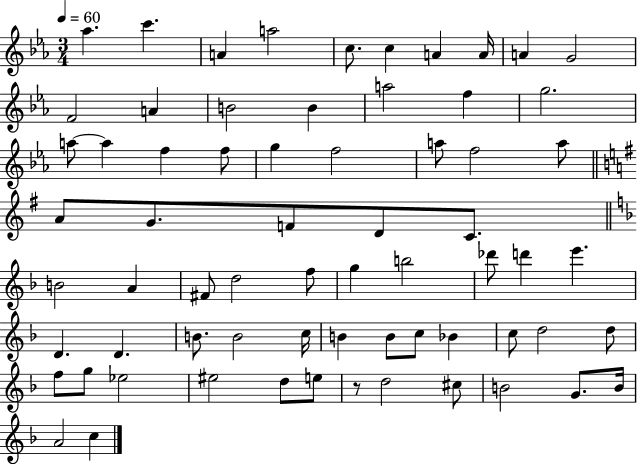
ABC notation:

X:1
T:
M:3/4
L:1/8
Q:1/4=60
K:Eb
a3 c'3 | =A2 =a4 | c3/2 c2 =A2 =A/2 | =A2 G4 |
F4 =A2 | =B4 =B2 | =a4 f2 | g6 |
=a- =a2 f2 f | g2 f4 | =a f4 =a ||
K:Em
A G3/2 =F D C3/2 ||
K:F
=B4 A2 | ^F d4 =f | g2 =b4 | _d' =d'2 e'3 |
D3 D3 | =B3/2 =B4 c/2 | =B2 =B c _B2 | c d4 d |
f g _e4 | ^e4 d =e | z d4 ^c | =B4 G3/2 =B/2 |
A4 c2 |]